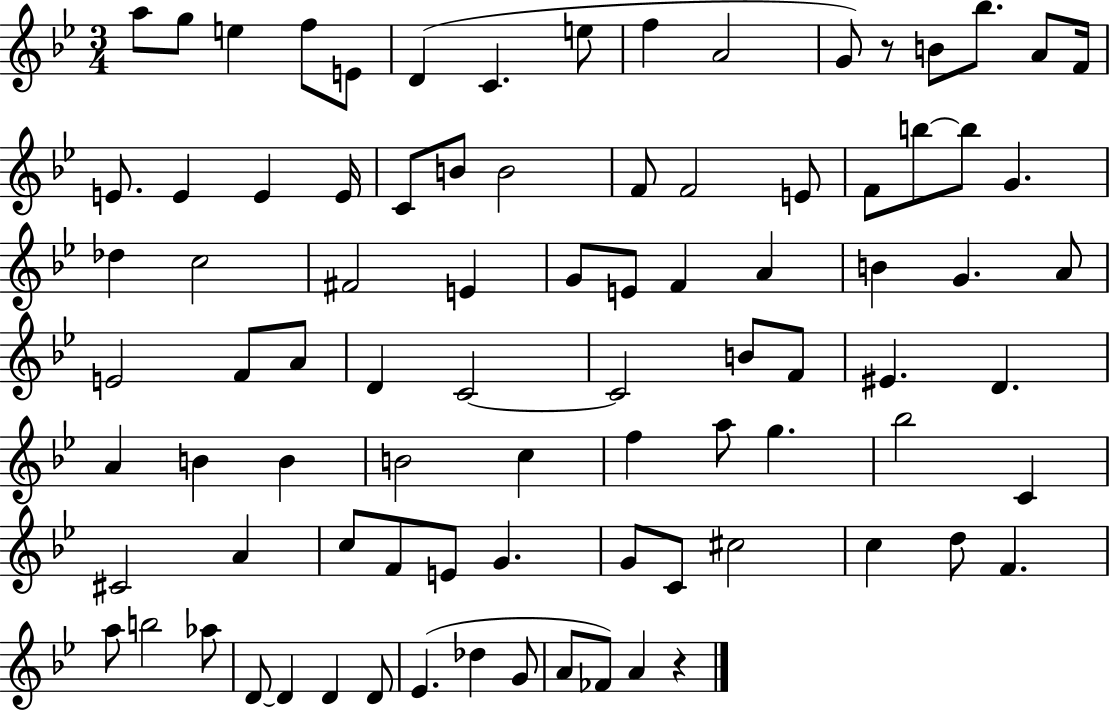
{
  \clef treble
  \numericTimeSignature
  \time 3/4
  \key bes \major
  a''8 g''8 e''4 f''8 e'8 | d'4( c'4. e''8 | f''4 a'2 | g'8) r8 b'8 bes''8. a'8 f'16 | \break e'8. e'4 e'4 e'16 | c'8 b'8 b'2 | f'8 f'2 e'8 | f'8 b''8~ b''8 g'4. | \break des''4 c''2 | fis'2 e'4 | g'8 e'8 f'4 a'4 | b'4 g'4. a'8 | \break e'2 f'8 a'8 | d'4 c'2~ | c'2 b'8 f'8 | eis'4. d'4. | \break a'4 b'4 b'4 | b'2 c''4 | f''4 a''8 g''4. | bes''2 c'4 | \break cis'2 a'4 | c''8 f'8 e'8 g'4. | g'8 c'8 cis''2 | c''4 d''8 f'4. | \break a''8 b''2 aes''8 | d'8~ d'4 d'4 d'8 | ees'4.( des''4 g'8 | a'8 fes'8) a'4 r4 | \break \bar "|."
}